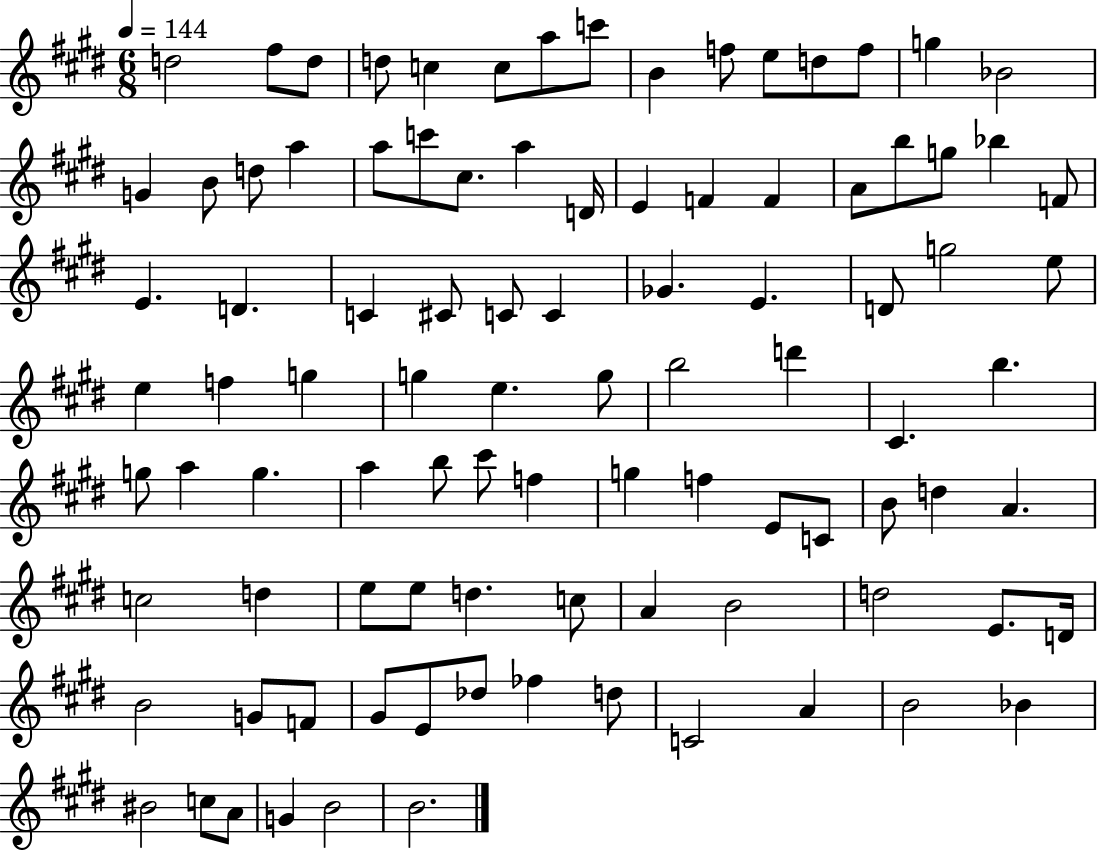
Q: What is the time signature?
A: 6/8